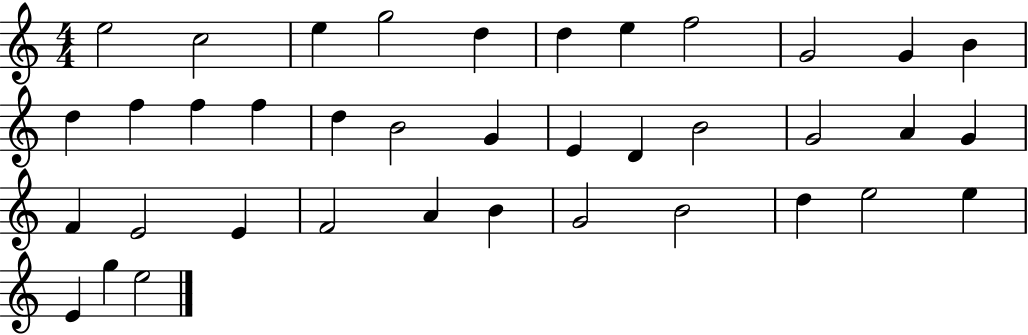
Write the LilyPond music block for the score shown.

{
  \clef treble
  \numericTimeSignature
  \time 4/4
  \key c \major
  e''2 c''2 | e''4 g''2 d''4 | d''4 e''4 f''2 | g'2 g'4 b'4 | \break d''4 f''4 f''4 f''4 | d''4 b'2 g'4 | e'4 d'4 b'2 | g'2 a'4 g'4 | \break f'4 e'2 e'4 | f'2 a'4 b'4 | g'2 b'2 | d''4 e''2 e''4 | \break e'4 g''4 e''2 | \bar "|."
}